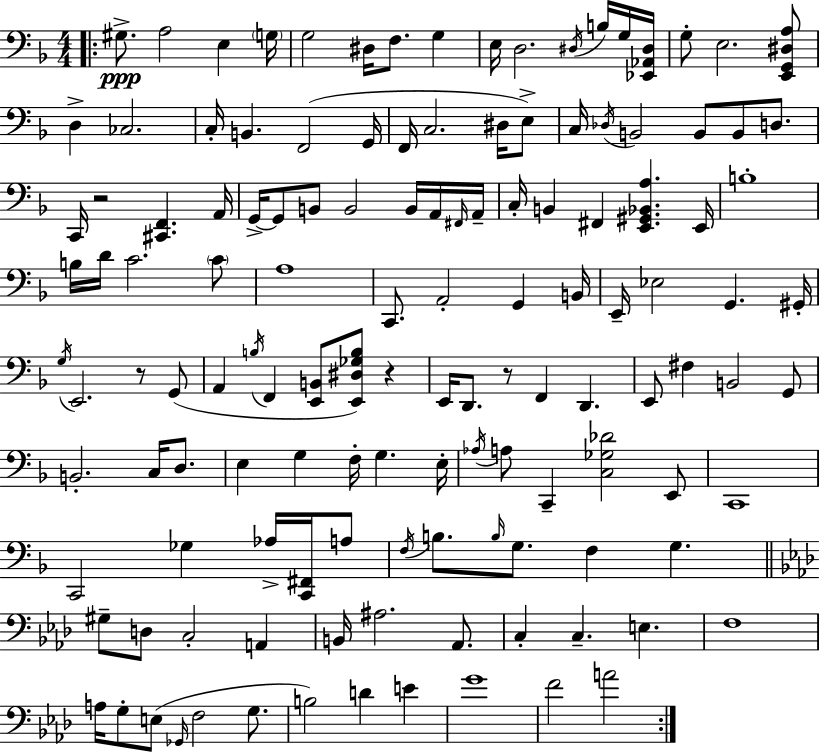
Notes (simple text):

G#3/e. A3/h E3/q G3/s G3/h D#3/s F3/e. G3/q E3/s D3/h. {D#3/s} B3/s G3/s [Eb2,Ab2,D#3]/s G3/e E3/h. [E2,G2,D#3,A3]/e D3/q Cb3/h. C3/s B2/q. F2/h G2/s F2/s C3/h. D#3/s E3/e C3/s {Db3/s} B2/h B2/e B2/e D3/e. C2/s R/h [C#2,F2]/q. A2/s G2/s G2/e B2/e B2/h B2/s A2/s {F#2/s} A2/s C3/s B2/q F#2/q [E2,G#2,Bb2,A3]/q. E2/s B3/w B3/s D4/s C4/h. C4/e A3/w C2/e. A2/h G2/q B2/s E2/s Eb3/h G2/q. G#2/s {G3/s} E2/h. R/e G2/e A2/q {B3/s} F2/q [E2,B2]/e [E2,D#3,Gb3,B3]/e R/q E2/s D2/e. R/e F2/q D2/q. E2/e F#3/q B2/h G2/e B2/h. C3/s D3/e. E3/q G3/q F3/s G3/q. E3/s {Ab3/s} A3/e C2/q [C3,Gb3,Db4]/h E2/e C2/w C2/h Gb3/q Ab3/s [C2,F#2]/s A3/e {F3/s} B3/e. {B3/s} G3/e. F3/q G3/q. G#3/e D3/e C3/h A2/q B2/s A#3/h. Ab2/e. C3/q C3/q. E3/q. F3/w A3/s G3/e E3/e {Gb2/s} F3/h G3/e. B3/h D4/q E4/q G4/w F4/h A4/h